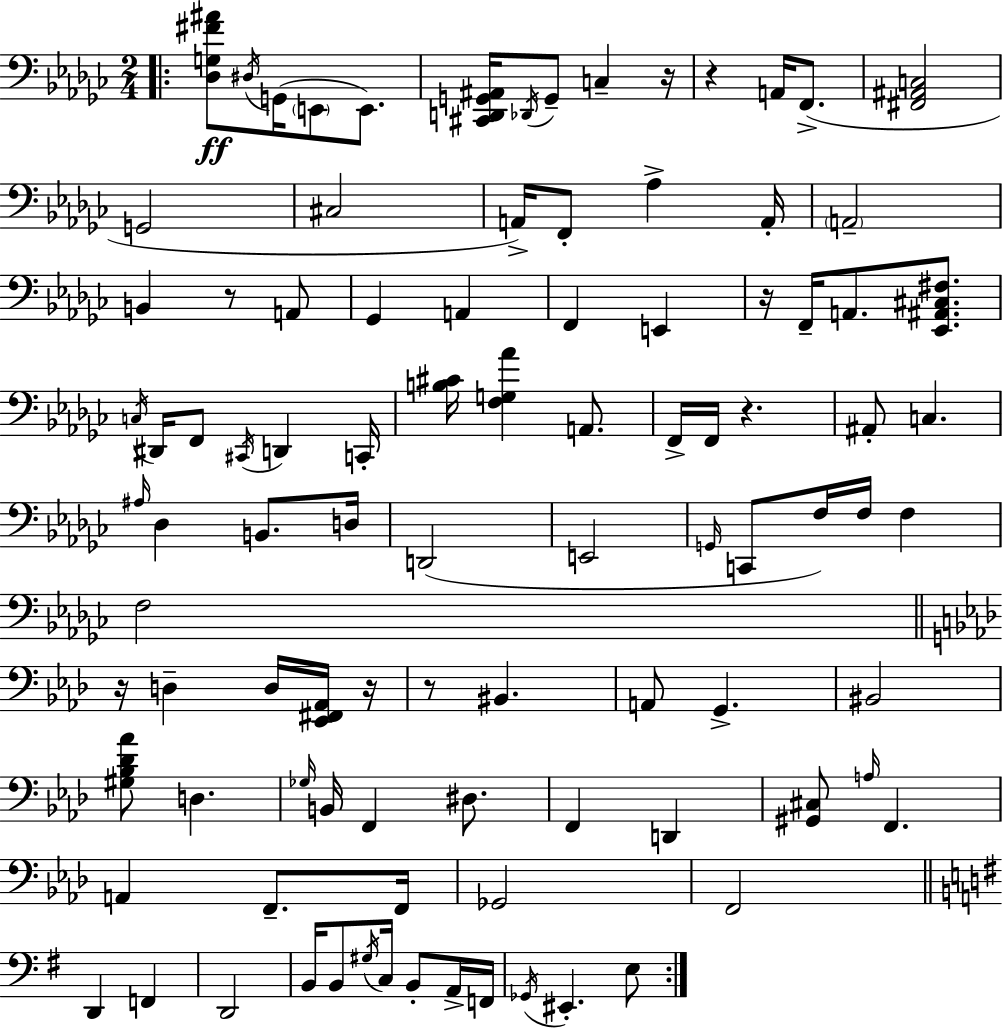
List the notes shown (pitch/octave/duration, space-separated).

[Db3,G3,F#4,A#4]/e {D#3/s} G2/s E2/e E2/e. [C#2,D2,G2,A#2]/s {Db2/s} G2/e C3/q R/s R/q A2/s F2/e. [F#2,A#2,C3]/h G2/h C#3/h A2/s F2/e Ab3/q A2/s A2/h B2/q R/e A2/e Gb2/q A2/q F2/q E2/q R/s F2/s A2/e. [Eb2,A#2,C#3,F#3]/e. {C3/s} D#2/s F2/e {C#2/s} D2/q C2/s [B3,C#4]/s [F3,G3,Ab4]/q A2/e. F2/s F2/s R/q. A#2/e C3/q. {A#3/s} Db3/q B2/e. D3/s D2/h E2/h {G2/s} C2/e F3/s F3/s F3/q F3/h R/s D3/q D3/s [Eb2,F#2,Ab2]/s R/s R/e B#2/q. A2/e G2/q. B#2/h [G#3,Bb3,Db4,Ab4]/e D3/q. {Gb3/s} B2/s F2/q D#3/e. F2/q D2/q [G#2,C#3]/e {A3/s} F2/q. A2/q F2/e. F2/s Gb2/h F2/h D2/q F2/q D2/h B2/s B2/e {G#3/s} C3/s B2/e A2/s F2/s {Gb2/s} E#2/q. E3/e